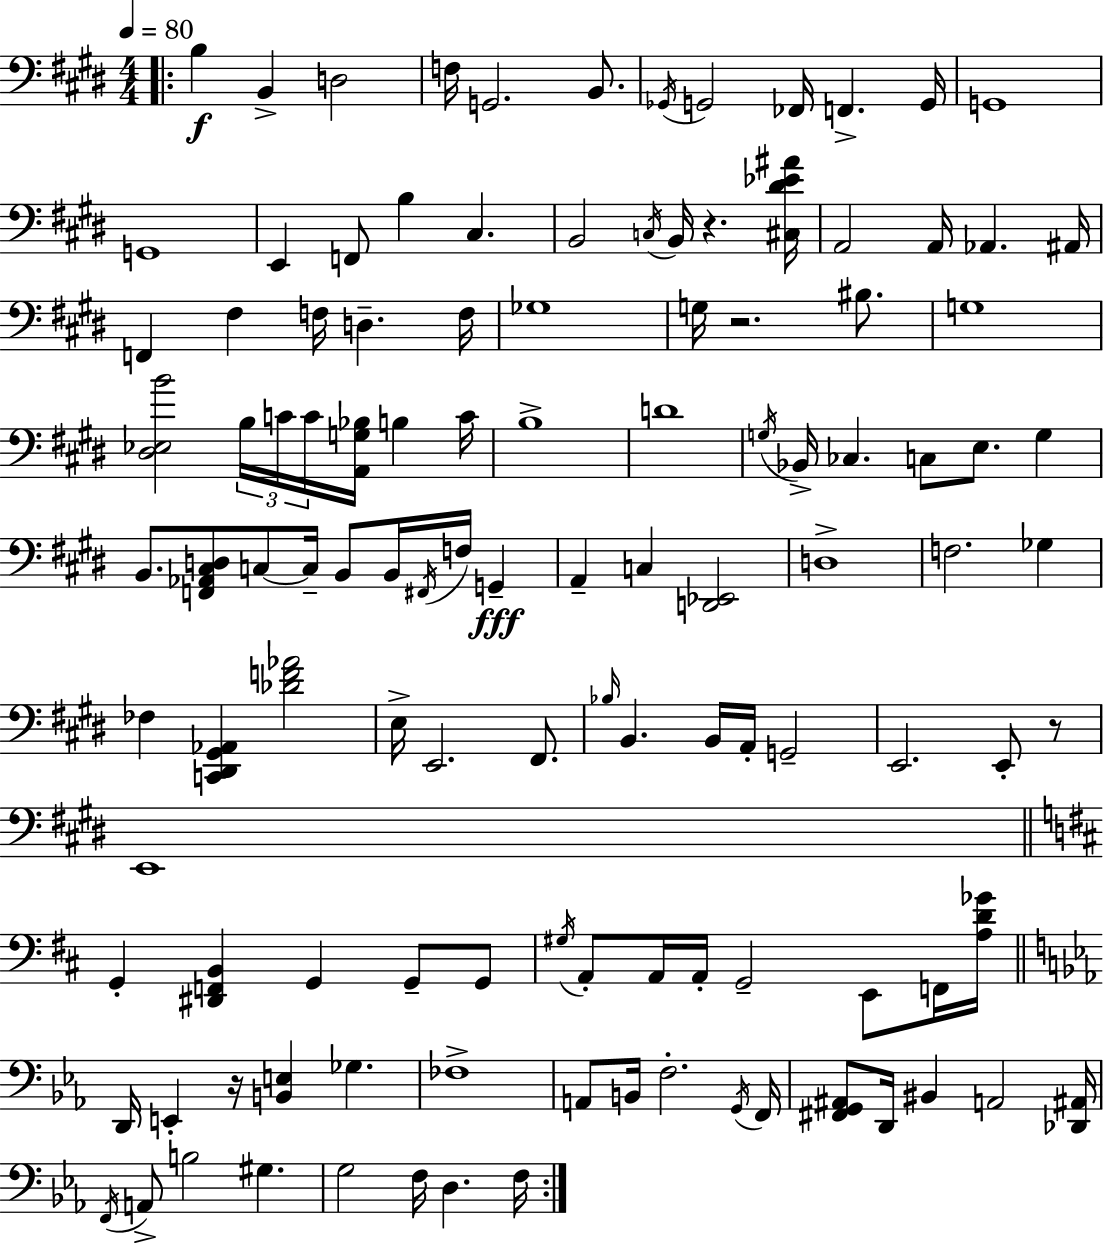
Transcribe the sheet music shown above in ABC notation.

X:1
T:
M:4/4
L:1/8
Q:1/4=80
K:E clef=bass
|: !f!B,2 !accent!B,,2 =D,4 | =F,/2 =G,,6 B,,3/2 | {/_G,,/2} =G,,4 _F,,/2 !accent!=F,,3 =G,,/2 | =G,,8 |
=G,,8 | E,,2 =F,, B,2 C,3 | B,,4 {/=C,/2} B,,/2 z3 [^C,D_E^A]/2 | A,,4 A,,/2 _A,,3 ^A,,/2 |
=F,,2 ^F,2 =F,/2 !tenuto!=D,3 =F,/2 | _G,8 | =G,/2 z6 ^B,3/2 | =G,8 |
[D,_E,B]4 (3B,/2 =C/2 =C/2 [A,,=G,_B,]/2 =B,2 =C/2 | !accent!B,8 | =D8 | {/=G,/2} !accent!_B,,/2 _C,3 =C, E,3/2 =G,2 |
B,,3/2 [=F,,_A,,C,=D,] =C,- !tenuto!=C,/2 B,, B,,/2 {/^F,,/2} =F,/2 !fff!!tenuto!=G,,2 | !tenuto!A,,2 =C,2 [=D,,_E,,]4 | !accent!=D,8 | =F,6 _G,2 |
_F,2 [=C,,D,,G,,_A,,]2 [_D=F_A]4 | !accent!E,/2 E,,6 F,,3/2 | {_B,/2} =B,,3 =B,,/2 .A,,/2 !tenuto!=G,,4 | E,,6 .E,, z |
E,,8 ||
K:Bm clef=bass
.G,,2 [^D,,=F,,B,,]2 G,,2 !tenuto!G,, G,, | {/^G,/2} .A,, A,,/2 .A,,/2 !tenuto!=G,,4 E,, =F,,/2 [A,D_G]/2 ||
K:Cm clef=bass
D,,/2 .=E,,2 z/2 [=B,,=E,]2 _G,3 | !accent!_F,8 | =A,, =B,,/2 .F,6 {/G,,/2} F,,/2 | [^F,,G,,^A,,] D,,/2 ^B,,2 =A,,4 [_D,,^A,,]/2 |
{/F,,/2} !accent!=A,, =B,4 ^G,3 | G,4 F,/2 D,3 F,/2 :|